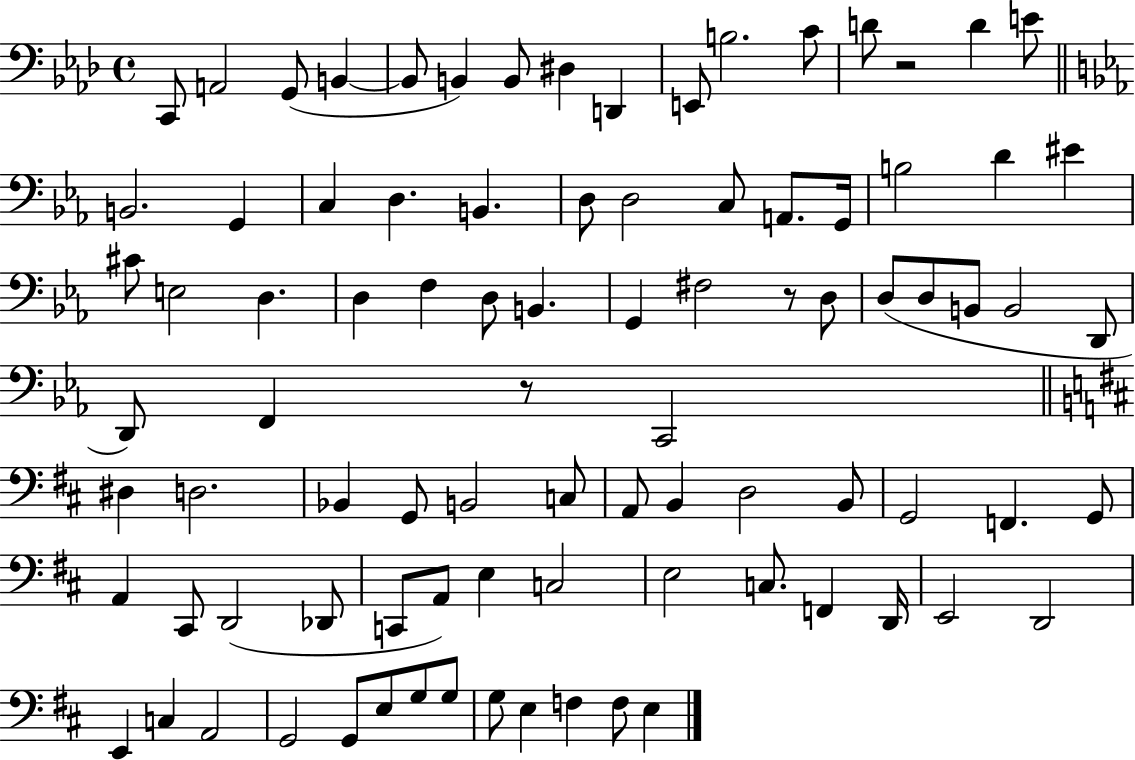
X:1
T:
M:C
L:1/8
K:Ab clef=bass
C,, =A,,4 (G,, =B,,2- | =B,, =B,,2) =B,, ^D,2 =D,,2 | =E,, =B,6 C | =D z4 =D2 =E ||
K:Eb clef=bass
=B,,6 G,,2 | C,2 D,3 =B,,3 | D, D,4 C, =A,,3/2 G,,/2 | =B,4 D2 ^E2 |
^C =E,4 D,3 | D,2 F,2 D, =B,,3 | G,,2 ^F,4 z D, | (D, D, =B,, =B,,4 D,, |
D,,) F,,2 z C,,4 ||
K:D clef=bass
^D,2 =D,6 | _B,,2 G,, =B,,4 =C, | A,, B,,2 D,4 B,, | G,,4 =F,,3 G,, |
A,,2 C,, (D,,4 _D,, | =C,, A,,) E,2 =C,4 | E,4 =C,3/2 =F,,2 D,,/2 | E,,4 D,,4 |
E,,2 =C,2 A,,4 | G,,4 G,, E, G, G, | G, E,2 =F,2 =F, E,2 |]